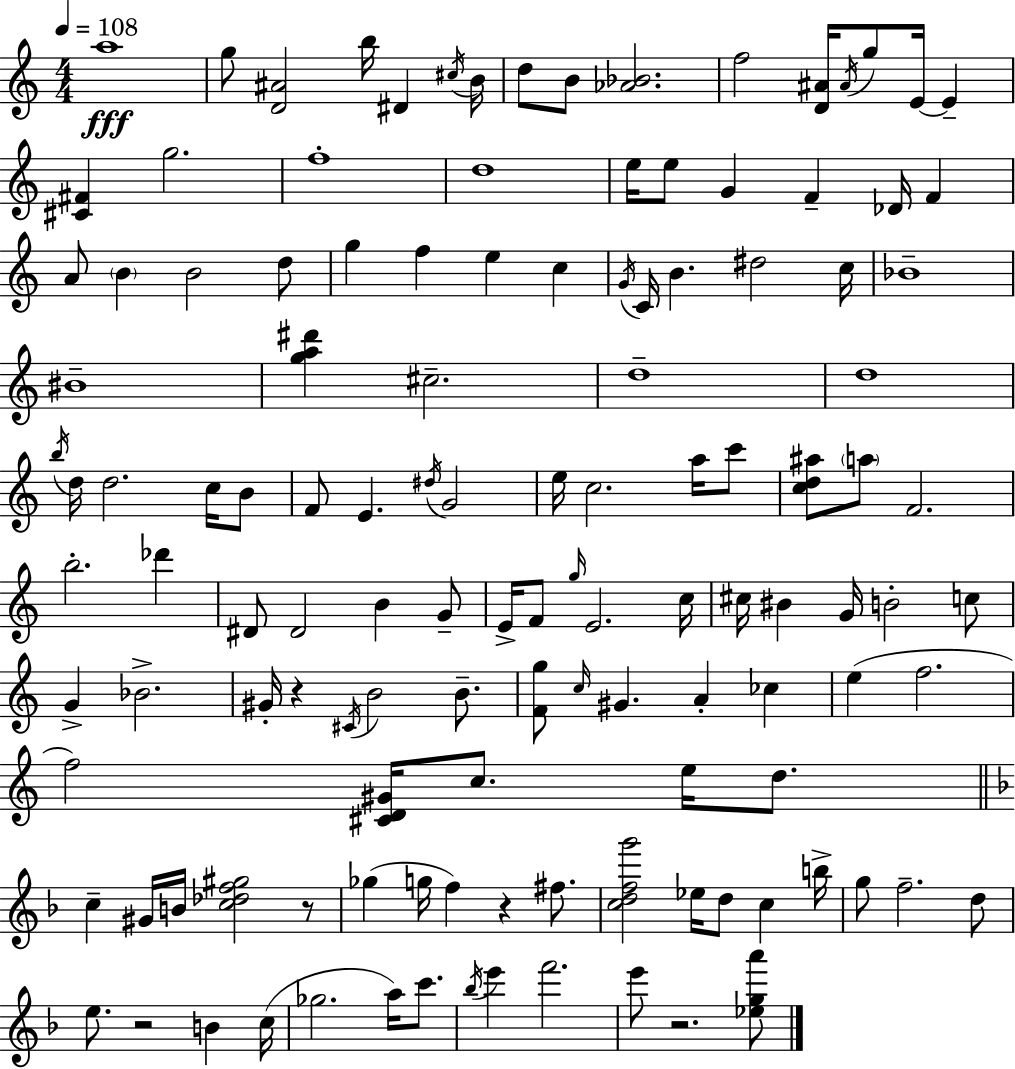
A5/w G5/e [D4,A#4]/h B5/s D#4/q {C#5/s} B4/s D5/e B4/e [Ab4,Bb4]/h. F5/h [D4,A#4]/s {A#4/s} G5/e E4/s E4/q [C#4,F#4]/q G5/h. F5/w D5/w E5/s E5/e G4/q F4/q Db4/s F4/q A4/e B4/q B4/h D5/e G5/q F5/q E5/q C5/q {G4/s} C4/s B4/q. D#5/h C5/s Bb4/w B#4/w [G5,A5,D#6]/q C#5/h. D5/w D5/w {B5/s} D5/s D5/h. C5/s B4/e F4/e E4/q. {D#5/s} G4/h E5/s C5/h. A5/s C6/e [C5,D5,A#5]/e A5/e F4/h. B5/h. Db6/q D#4/e D#4/h B4/q G4/e E4/s F4/e {G5/s} E4/h. C5/s C#5/s B#4/q G4/s B4/h C5/e G4/q Bb4/h. G#4/s R/q {C#4/s} B4/h B4/e. [F4,G5]/e {C5/s} G#4/q. A4/q Cb5/q E5/q F5/h. F5/h [C#4,D4,G#4]/s C5/e. E5/s D5/e. C5/q G#4/s B4/s [C5,Db5,F5,G#5]/h R/e Gb5/q G5/s F5/q R/q F#5/e. [C5,D5,F5,G6]/h Eb5/s D5/e C5/q B5/s G5/e F5/h. D5/e E5/e. R/h B4/q C5/s Gb5/h. A5/s C6/e. {Bb5/s} E6/q F6/h. E6/e R/h. [Eb5,G5,A6]/e